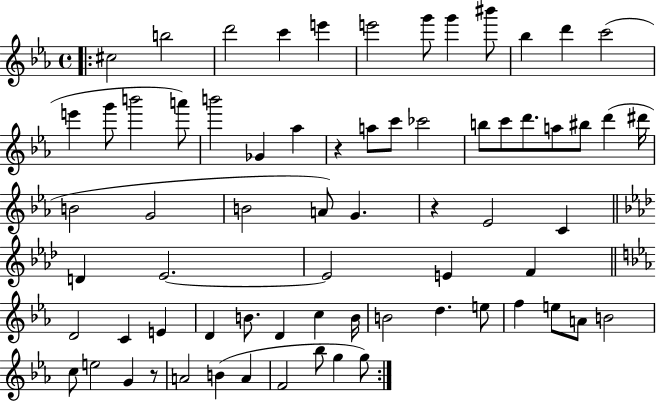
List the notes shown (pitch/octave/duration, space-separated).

C#5/h B5/h D6/h C6/q E6/q E6/h G6/e G6/q B#6/e Bb5/q D6/q C6/h E6/q G6/e B6/h A6/e B6/h Gb4/q Ab5/q R/q A5/e C6/e Cb6/h B5/e C6/e D6/e. A5/e B#5/e D6/q D#6/s B4/h G4/h B4/h A4/e G4/q. R/q Eb4/h C4/q D4/q Eb4/h. Eb4/h E4/q F4/q D4/h C4/q E4/q D4/q B4/e. D4/q C5/q B4/s B4/h D5/q. E5/e F5/q E5/e A4/e B4/h C5/e E5/h G4/q R/e A4/h B4/q A4/q F4/h Bb5/e G5/q G5/e